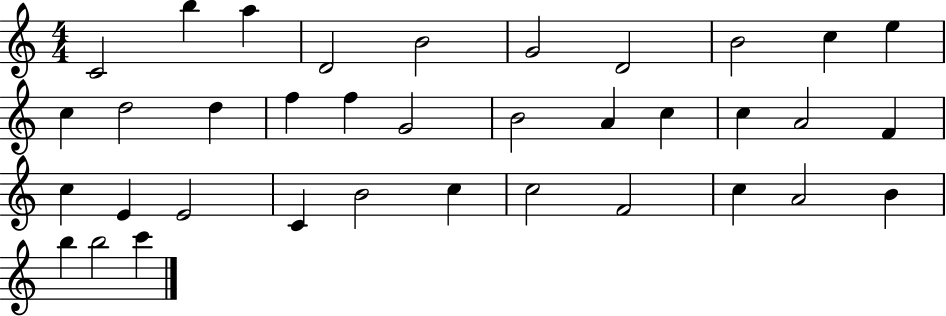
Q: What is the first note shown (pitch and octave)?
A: C4